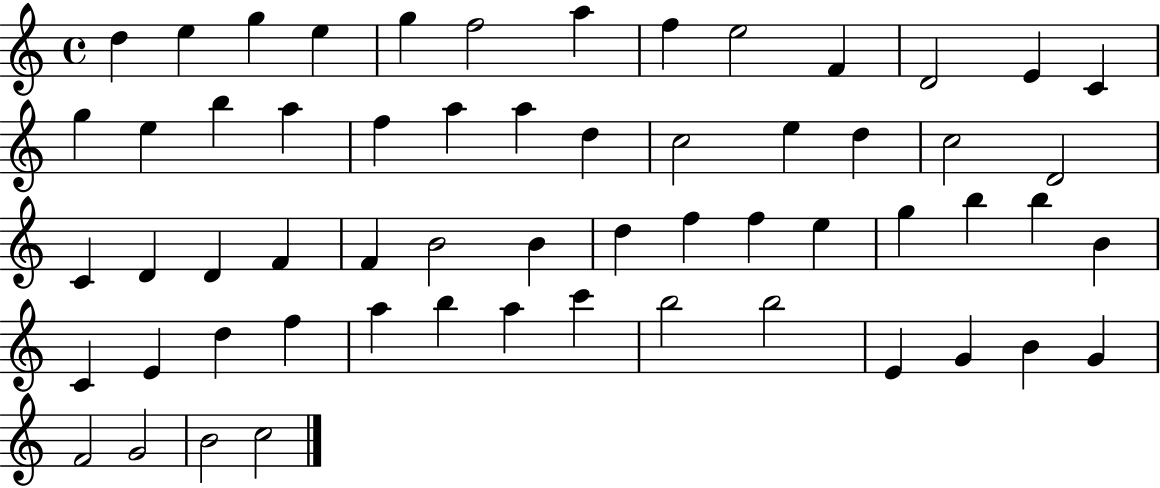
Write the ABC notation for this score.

X:1
T:
M:C
L:1/8
K:C
d2 e2 g2 e2 | g2 f4 a2 | f2 e4 F2 | D4 E2 C2 |
g2 e2 b2 a2 | f2 a2 a2 d2 | c4 e2 d2 | c4 D4 |
C2 D2 D2 F2 | F2 B4 B2 | d2 f2 f2 e2 | g2 b2 b2 B2 |
C2 E2 d2 f2 | a2 b2 a2 c'2 | b4 b4 | E2 G2 B2 G2 |
F4 G4 | B4 c4 |]